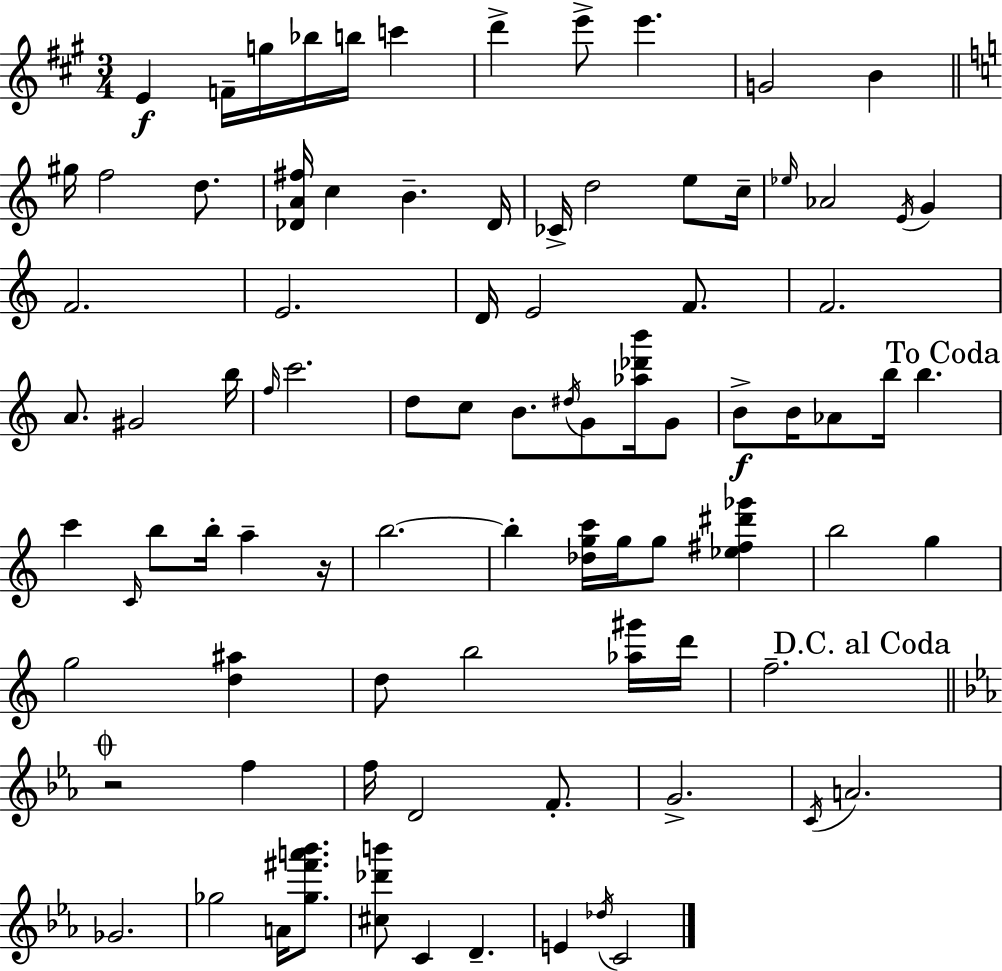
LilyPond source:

{
  \clef treble
  \numericTimeSignature
  \time 3/4
  \key a \major
  e'4\f f'16-- g''16 bes''16 b''16 c'''4 | d'''4-> e'''8-> e'''4. | g'2 b'4 | \bar "||" \break \key a \minor gis''16 f''2 d''8. | <des' a' fis''>16 c''4 b'4.-- des'16 | ces'16-> d''2 e''8 c''16-- | \grace { ees''16 } aes'2 \acciaccatura { e'16 } g'4 | \break f'2. | e'2. | d'16 e'2 f'8. | f'2. | \break a'8. gis'2 b''16 | \grace { f''16 } c'''2. | d''8 c''8 b'8. \acciaccatura { dis''16 } g'8 <aes'' des''' b'''>16 g'8 | b'8->\f b'16 aes'8 b''16 b''4. | \break \once \override Score.RehearsalMark.break-visibility = #begin-of-line-invisible \once \override Score.RehearsalMark.self-alignment-X = #RIGHT \mark "To Coda" c'''4 \grace { c'16 } b''8 b''16-. a''4-- r16 | b''2.~ | b''4-. <des'' g'' c'''>16 g''16 g''8 <ees'' fis'' dis''' ges'''>4 | b''2 g''4 | \break g''2 <d'' ais''>4 | d''8 b''2 <aes'' gis'''>16 d'''16 | f''2.-- | \once \override Score.RehearsalMark.break-visibility = #begin-of-line-invisible \once \override Score.RehearsalMark.self-alignment-X = #RIGHT \mark "D.C. al Coda" \bar "||" \break \key c \minor <>^\markup { \musicglyph "scripts.coda" } r2 f''4 | f''16 d'2 f'8.-. | g'2.-> | \acciaccatura { c'16 } a'2. | \break ges'2. | ges''2 a'16 <ges'' fis''' a''' bes'''>8. | <cis'' des''' b'''>8 c'4 d'4.-- | e'4 \acciaccatura { des''16 } c'2 | \break \bar "|."
}